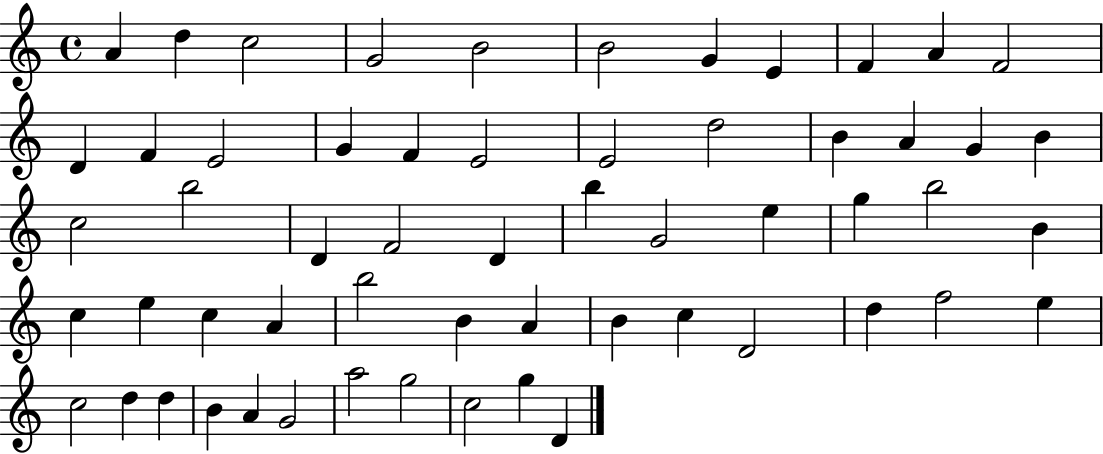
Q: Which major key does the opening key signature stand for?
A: C major